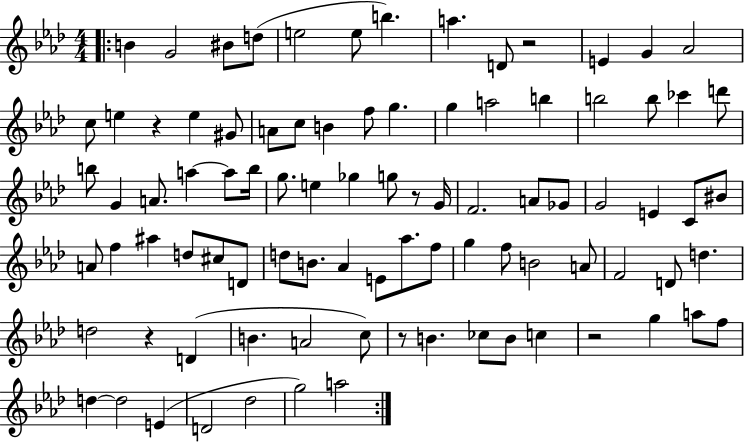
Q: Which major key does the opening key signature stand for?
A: Ab major